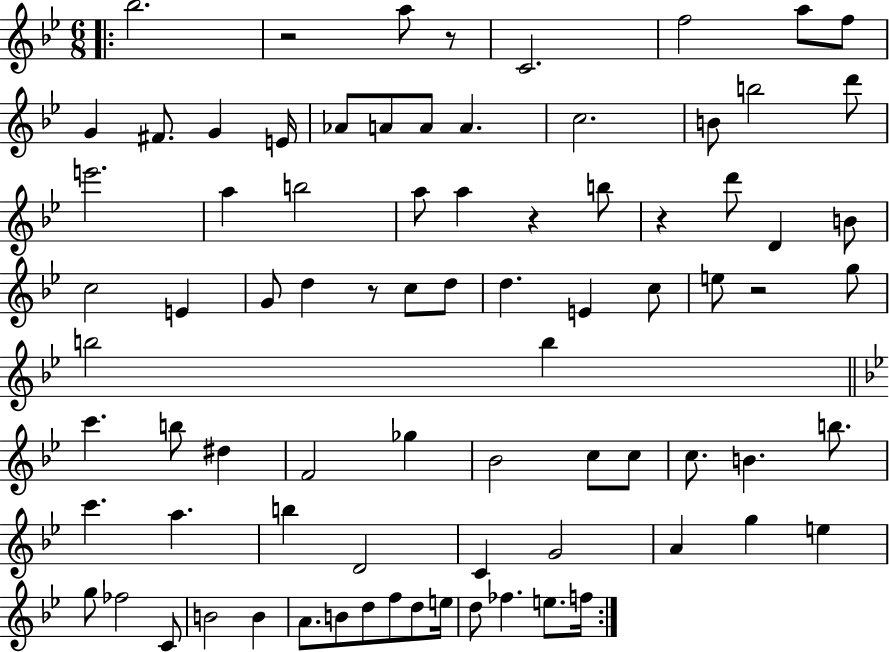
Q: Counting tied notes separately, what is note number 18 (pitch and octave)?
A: D6